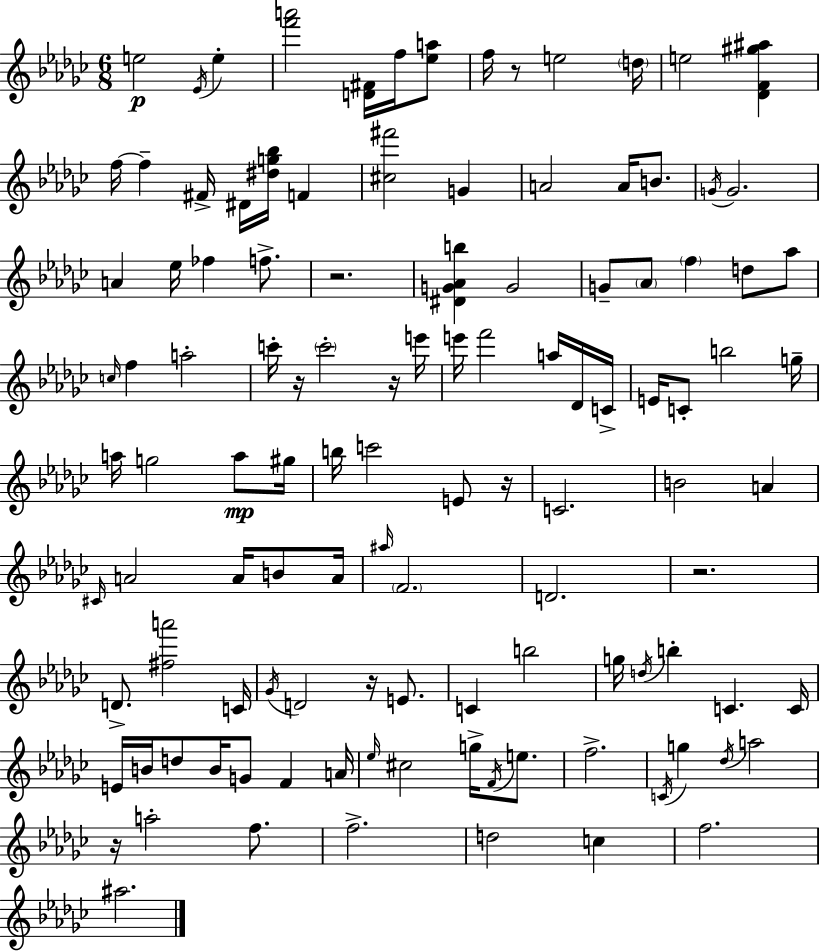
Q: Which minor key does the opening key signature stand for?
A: Eb minor